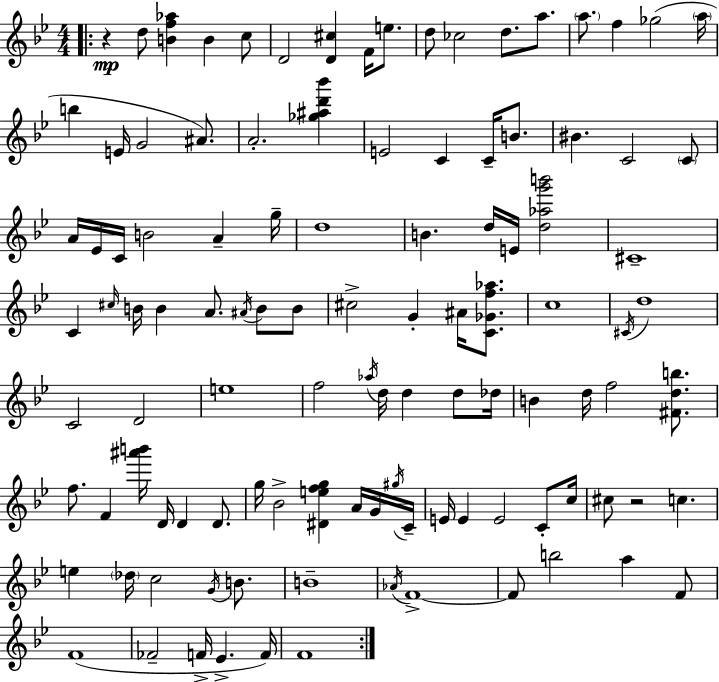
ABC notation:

X:1
T:
M:4/4
L:1/8
K:Bb
|: !mp!z2 d [=Bf_a]2 =B2 c | D4 [D^c]2 F/2 =e3/2 | d _c4 d3/2 a3/2 | a3/2 f2 (_g4 a/2 |
=b2 =E/2 G4 ^A3/2) | .A6 [_g^ad'b']2 | =E4 C2 !tenuto!C/2 =B3/2 | ^B3 C4 C |
A/2 E/2 C/2 =B4 !tenuto!A2 !tenuto!g/2 | d8 | =B3 d/2 =E/2 [d_ag'=b']4 | !tenuto!^C8 |
C2 {^c/2} =B/2 =B2 A3/2 {/^A/2} =B =B | !accent!^c4 .G2 ^A/2 [=C_Gf_a]3/2 | c8 | {/^C/2} d8 |
C4 D4 | =e8 | f4 {/_a/2} d/2 d2 d _d/2 | =B2 d/2 f4 [^Fd=b]3/2 |
f3/2 F2 [^a'=b']/2 D/2 D2 D3/2 | g/2 !accent!B4 [^D=efg]2 A/2 G/2 {/^g/2} !tenuto!C/2 | =E/2 =E2 =E4 .C c/2 | ^c z4 =c3 |
=e2 _d/2 c4 {/G/2} =B3/2 | !tenuto!=B8 | {/_A/2} !accent!F8- | F =b4 a2 F |
(F8 | !tenuto!_F4 !accent!=F/2 !accent!E3 =F/2) | F8 :|